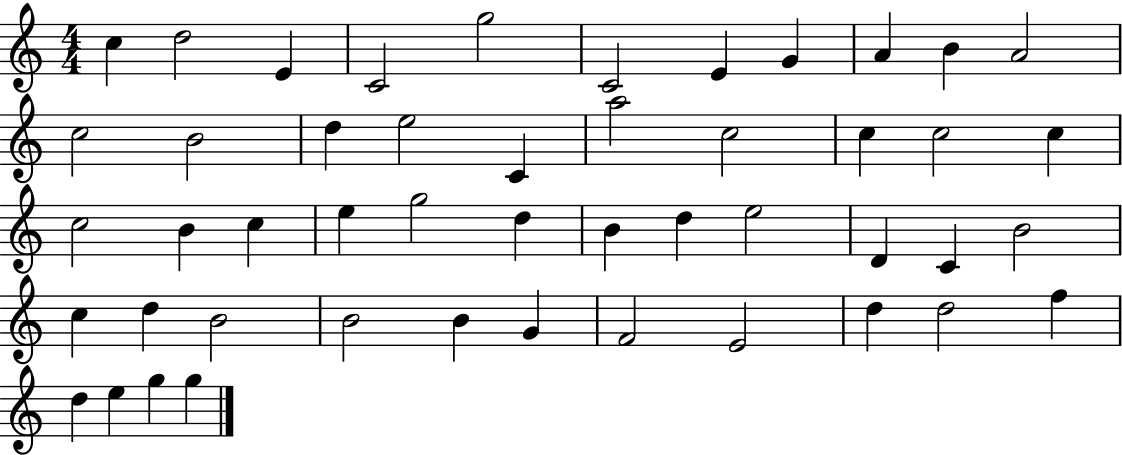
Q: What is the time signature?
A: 4/4